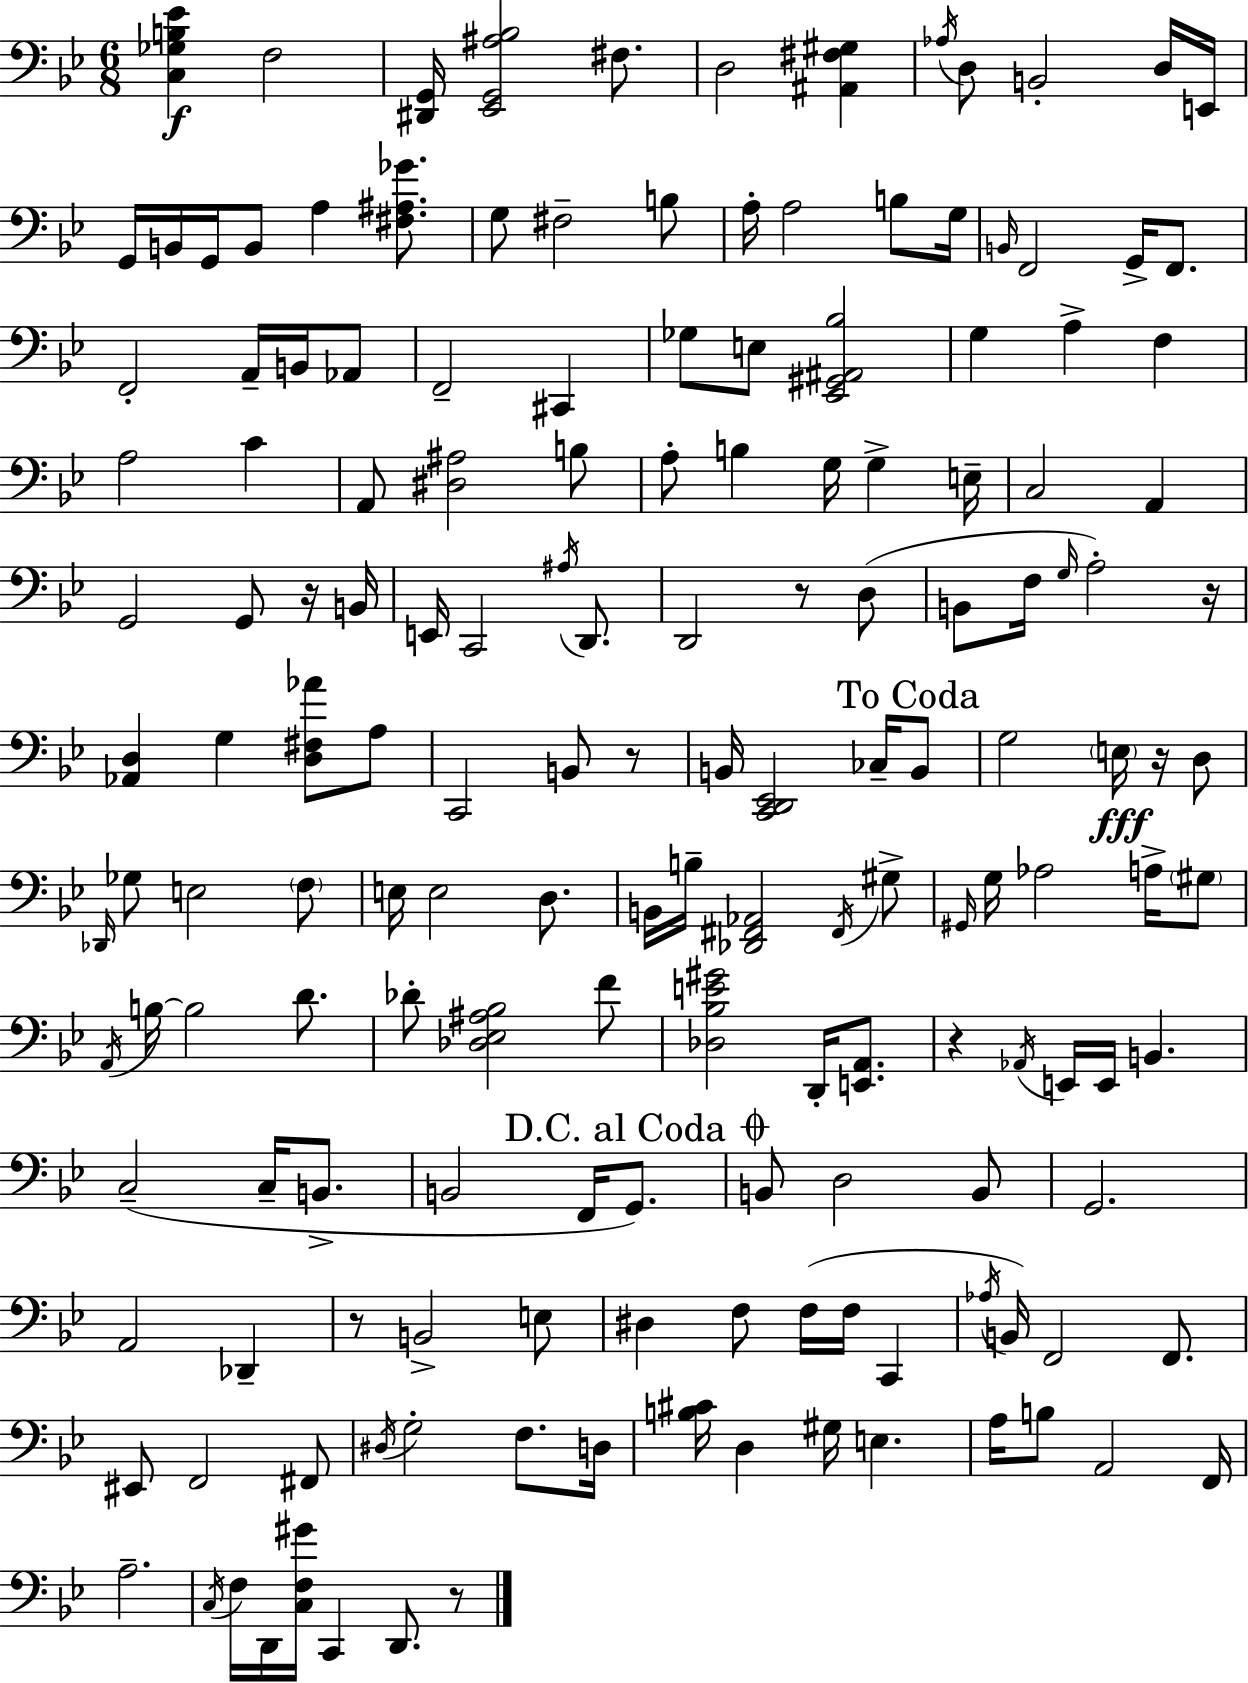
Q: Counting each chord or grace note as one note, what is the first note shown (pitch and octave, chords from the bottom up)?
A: [C3,Gb3,B3,Eb4]